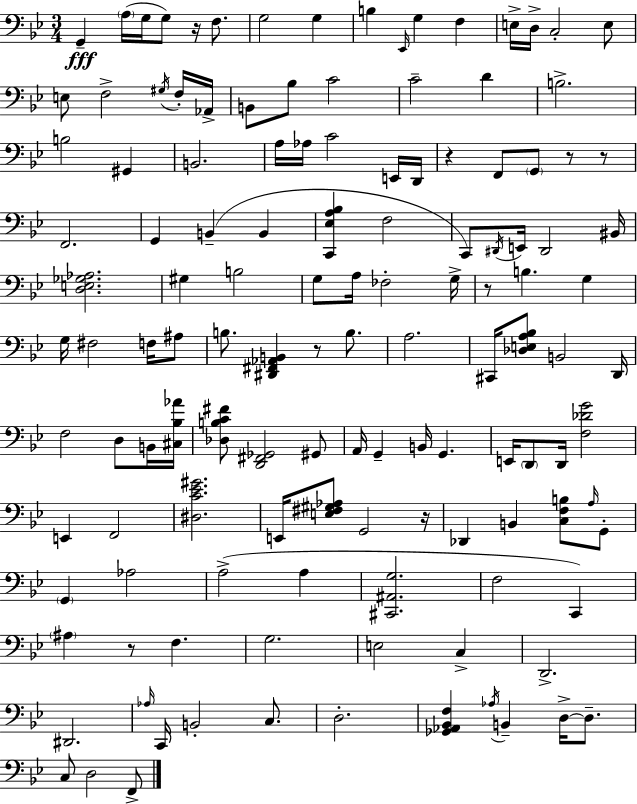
{
  \clef bass
  \numericTimeSignature
  \time 3/4
  \key bes \major
  g,4--\fff \parenthesize a16( g16 g8) r16 f8. | g2 g4 | b4 \grace { ees,16 } g4 f4 | e16-> d16-> c2-. e8 | \break e8 f2-> \acciaccatura { gis16 } f16-. aes,16-> | b,8 bes8 c'2 | c'2-- d'4 | b2.-> | \break b2 gis,4 | b,2. | a16 aes16 c'2 e,16 d,16 | r4 f,8 \parenthesize g,8 r8 r8 | \break f,2. | g,4 b,4--( b,4 | <c, ees a bes>4 f2 | c,8) \acciaccatura { dis,16 } e,16 dis,2 bis,16 | \break <d e ges aes>2. | gis4 b2 | g8 a16 fes2-. g16-> | r8 b4. g4 | \break g16 fis2 f16 ais8 | b8. <dis, fis, aes, b,>4 r8 b8. | a2. | cis,16 <des e a bes>8 b,2 d,16 | \break f2 d8 b,16 <cis bes aes'>16 | <des b c' fis'>8 <d, fis, ges,>2 gis,8 | a,16 g,4-- b,16 g,4. | e,16 \parenthesize d,8 d,16 <f des' g'>2 | \break e,4 f,2 | <dis c' ees' gis'>2. | e,16 <e fis gis aes>8 g,2 r16 | des,4 b,4 <c f b>8 \grace { a16 } g,8-. | \break \parenthesize g,4 aes2 | a2->( a4 | <cis, ais, g>2. | f2 c,4) | \break \parenthesize ais4 r8 f4. | g2. | e2 c4-> | d,2.-> | \break dis,2. | \grace { aes16 } c,16 b,2-. c8. | d2.-. | <ges, aes, bes, f>4 \acciaccatura { aes16 } b,4-- d16->~ d8.-- | \break c8 d2 f,8-> | \bar "|."
}